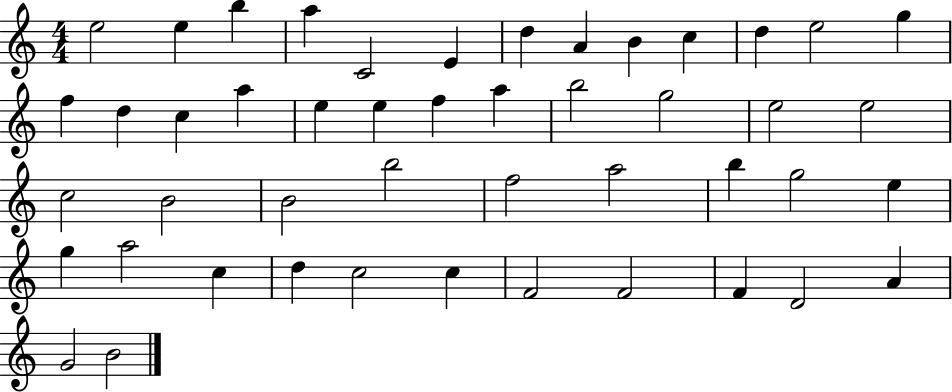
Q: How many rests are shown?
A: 0